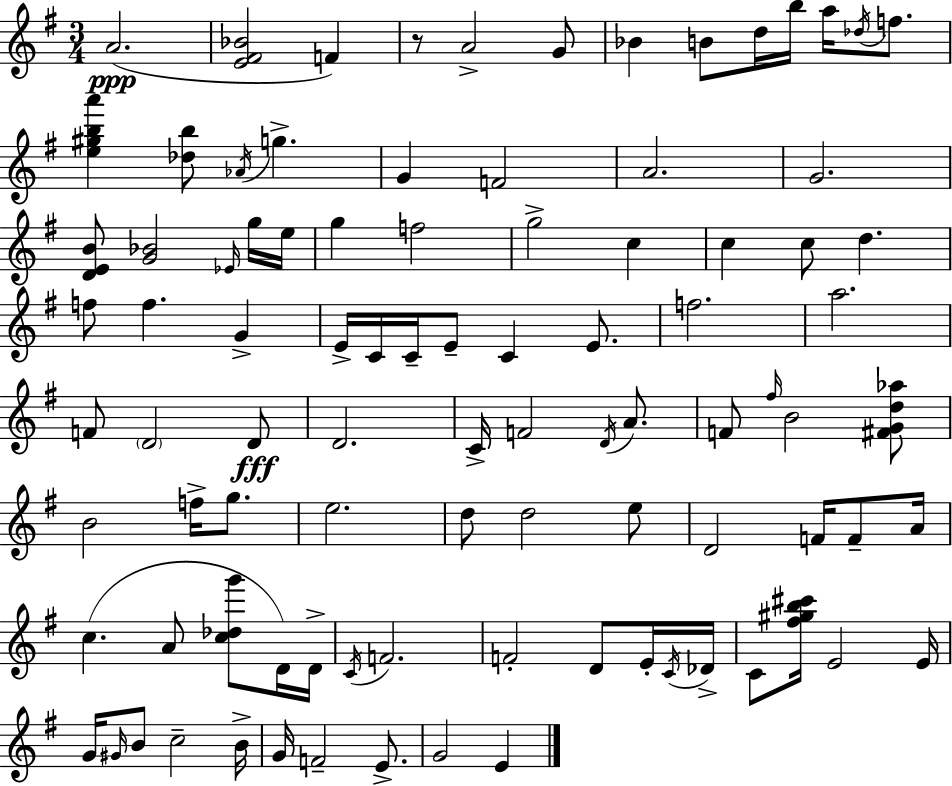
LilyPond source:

{
  \clef treble
  \numericTimeSignature
  \time 3/4
  \key g \major
  a'2.(\ppp | <e' fis' bes'>2 f'4) | r8 a'2-> g'8 | bes'4 b'8 d''16 b''16 a''16 \acciaccatura { des''16 } f''8. | \break <e'' gis'' b'' a'''>4 <des'' b''>8 \acciaccatura { aes'16 } g''4.-> | g'4 f'2 | a'2. | g'2. | \break <d' e' b'>8 <g' bes'>2 \grace { ees'16 } g''16 e''16 | g''4 f''2 | g''2-> c''4 | c''4 c''8 d''4. | \break f''8 f''4. g'4-> | e'16-> c'16 c'16-- e'8-- c'4 e'8. | f''2. | a''2. | \break f'8 \parenthesize d'2 d'8\fff | d'2. | c'16-> f'2 \acciaccatura { d'16 } a'8. | f'8 \grace { fis''16 } b'2 <fis' g' d'' aes''>8 | \break b'2 f''16-> g''8. | e''2. | d''8 d''2 e''8 | d'2 f'16 f'8-- a'16 | \break c''4.( a'8 <c'' des'' g'''>8 d'16) d'16-> | \acciaccatura { c'16 } f'2. | f'2-. d'8 e'16-. \acciaccatura { c'16 } des'16-> | c'8 <fis'' gis'' b'' cis'''>16 e'2 e'16 | \break g'16 \grace { gis'16 } b'8 c''2-- b'16-> | g'16 f'2-- e'8.-> | g'2 e'4 | \bar "|."
}